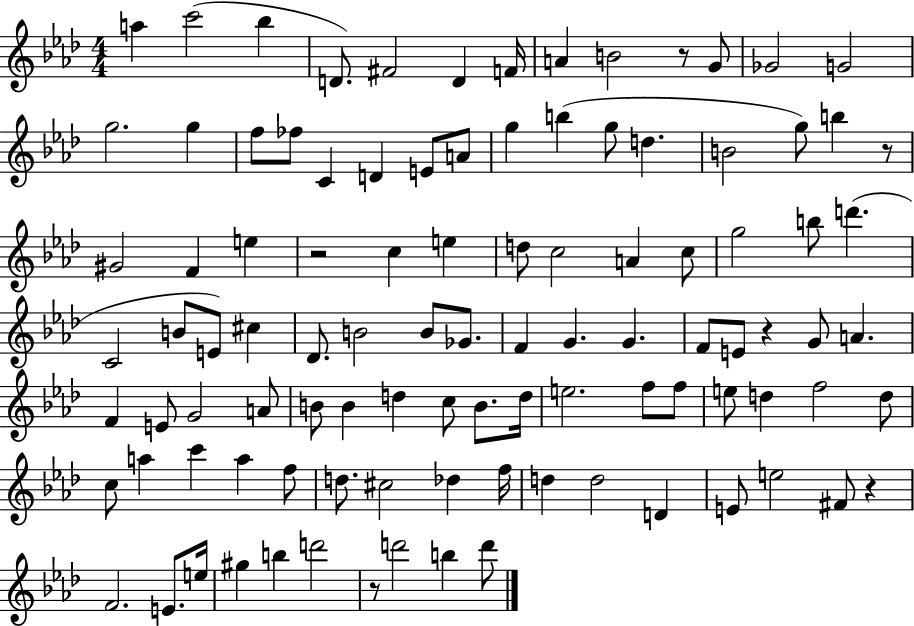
X:1
T:
M:4/4
L:1/8
K:Ab
=a2 (c'4 b2 | =D3/2) ^F4 =D2 =F/2 | =A2 =B4 z G | _G4 =G4 |
g6 g2 | f _f C2 =D2 =E =A | g2 (=b2 g =d3 | =B4 g) =b2 z |
^G4 F2 =e2 | z4 c2 =e2 | =d c4 =A2 c | g4 =b (=d'3 |
C4 =B =E) ^c2 | D3/2 =B4 =B _G3/2 | F2 G3 G3 | F =E z2 G =A3 |
F2 =E G4 =A | =B =B2 =d2 c =B3/2 =d/2 | =e6 f f | =e =d2 f4 =d |
c =a2 c'2 =a2 f | =d3/2 ^c4 _d2 f/2 | =d2 =d4 =D2 | =E =e4 ^F z2 |
F6 =E3/2 =e/2 | ^g2 =b2 =d'4 | z =d'4 =b2 =d' |]